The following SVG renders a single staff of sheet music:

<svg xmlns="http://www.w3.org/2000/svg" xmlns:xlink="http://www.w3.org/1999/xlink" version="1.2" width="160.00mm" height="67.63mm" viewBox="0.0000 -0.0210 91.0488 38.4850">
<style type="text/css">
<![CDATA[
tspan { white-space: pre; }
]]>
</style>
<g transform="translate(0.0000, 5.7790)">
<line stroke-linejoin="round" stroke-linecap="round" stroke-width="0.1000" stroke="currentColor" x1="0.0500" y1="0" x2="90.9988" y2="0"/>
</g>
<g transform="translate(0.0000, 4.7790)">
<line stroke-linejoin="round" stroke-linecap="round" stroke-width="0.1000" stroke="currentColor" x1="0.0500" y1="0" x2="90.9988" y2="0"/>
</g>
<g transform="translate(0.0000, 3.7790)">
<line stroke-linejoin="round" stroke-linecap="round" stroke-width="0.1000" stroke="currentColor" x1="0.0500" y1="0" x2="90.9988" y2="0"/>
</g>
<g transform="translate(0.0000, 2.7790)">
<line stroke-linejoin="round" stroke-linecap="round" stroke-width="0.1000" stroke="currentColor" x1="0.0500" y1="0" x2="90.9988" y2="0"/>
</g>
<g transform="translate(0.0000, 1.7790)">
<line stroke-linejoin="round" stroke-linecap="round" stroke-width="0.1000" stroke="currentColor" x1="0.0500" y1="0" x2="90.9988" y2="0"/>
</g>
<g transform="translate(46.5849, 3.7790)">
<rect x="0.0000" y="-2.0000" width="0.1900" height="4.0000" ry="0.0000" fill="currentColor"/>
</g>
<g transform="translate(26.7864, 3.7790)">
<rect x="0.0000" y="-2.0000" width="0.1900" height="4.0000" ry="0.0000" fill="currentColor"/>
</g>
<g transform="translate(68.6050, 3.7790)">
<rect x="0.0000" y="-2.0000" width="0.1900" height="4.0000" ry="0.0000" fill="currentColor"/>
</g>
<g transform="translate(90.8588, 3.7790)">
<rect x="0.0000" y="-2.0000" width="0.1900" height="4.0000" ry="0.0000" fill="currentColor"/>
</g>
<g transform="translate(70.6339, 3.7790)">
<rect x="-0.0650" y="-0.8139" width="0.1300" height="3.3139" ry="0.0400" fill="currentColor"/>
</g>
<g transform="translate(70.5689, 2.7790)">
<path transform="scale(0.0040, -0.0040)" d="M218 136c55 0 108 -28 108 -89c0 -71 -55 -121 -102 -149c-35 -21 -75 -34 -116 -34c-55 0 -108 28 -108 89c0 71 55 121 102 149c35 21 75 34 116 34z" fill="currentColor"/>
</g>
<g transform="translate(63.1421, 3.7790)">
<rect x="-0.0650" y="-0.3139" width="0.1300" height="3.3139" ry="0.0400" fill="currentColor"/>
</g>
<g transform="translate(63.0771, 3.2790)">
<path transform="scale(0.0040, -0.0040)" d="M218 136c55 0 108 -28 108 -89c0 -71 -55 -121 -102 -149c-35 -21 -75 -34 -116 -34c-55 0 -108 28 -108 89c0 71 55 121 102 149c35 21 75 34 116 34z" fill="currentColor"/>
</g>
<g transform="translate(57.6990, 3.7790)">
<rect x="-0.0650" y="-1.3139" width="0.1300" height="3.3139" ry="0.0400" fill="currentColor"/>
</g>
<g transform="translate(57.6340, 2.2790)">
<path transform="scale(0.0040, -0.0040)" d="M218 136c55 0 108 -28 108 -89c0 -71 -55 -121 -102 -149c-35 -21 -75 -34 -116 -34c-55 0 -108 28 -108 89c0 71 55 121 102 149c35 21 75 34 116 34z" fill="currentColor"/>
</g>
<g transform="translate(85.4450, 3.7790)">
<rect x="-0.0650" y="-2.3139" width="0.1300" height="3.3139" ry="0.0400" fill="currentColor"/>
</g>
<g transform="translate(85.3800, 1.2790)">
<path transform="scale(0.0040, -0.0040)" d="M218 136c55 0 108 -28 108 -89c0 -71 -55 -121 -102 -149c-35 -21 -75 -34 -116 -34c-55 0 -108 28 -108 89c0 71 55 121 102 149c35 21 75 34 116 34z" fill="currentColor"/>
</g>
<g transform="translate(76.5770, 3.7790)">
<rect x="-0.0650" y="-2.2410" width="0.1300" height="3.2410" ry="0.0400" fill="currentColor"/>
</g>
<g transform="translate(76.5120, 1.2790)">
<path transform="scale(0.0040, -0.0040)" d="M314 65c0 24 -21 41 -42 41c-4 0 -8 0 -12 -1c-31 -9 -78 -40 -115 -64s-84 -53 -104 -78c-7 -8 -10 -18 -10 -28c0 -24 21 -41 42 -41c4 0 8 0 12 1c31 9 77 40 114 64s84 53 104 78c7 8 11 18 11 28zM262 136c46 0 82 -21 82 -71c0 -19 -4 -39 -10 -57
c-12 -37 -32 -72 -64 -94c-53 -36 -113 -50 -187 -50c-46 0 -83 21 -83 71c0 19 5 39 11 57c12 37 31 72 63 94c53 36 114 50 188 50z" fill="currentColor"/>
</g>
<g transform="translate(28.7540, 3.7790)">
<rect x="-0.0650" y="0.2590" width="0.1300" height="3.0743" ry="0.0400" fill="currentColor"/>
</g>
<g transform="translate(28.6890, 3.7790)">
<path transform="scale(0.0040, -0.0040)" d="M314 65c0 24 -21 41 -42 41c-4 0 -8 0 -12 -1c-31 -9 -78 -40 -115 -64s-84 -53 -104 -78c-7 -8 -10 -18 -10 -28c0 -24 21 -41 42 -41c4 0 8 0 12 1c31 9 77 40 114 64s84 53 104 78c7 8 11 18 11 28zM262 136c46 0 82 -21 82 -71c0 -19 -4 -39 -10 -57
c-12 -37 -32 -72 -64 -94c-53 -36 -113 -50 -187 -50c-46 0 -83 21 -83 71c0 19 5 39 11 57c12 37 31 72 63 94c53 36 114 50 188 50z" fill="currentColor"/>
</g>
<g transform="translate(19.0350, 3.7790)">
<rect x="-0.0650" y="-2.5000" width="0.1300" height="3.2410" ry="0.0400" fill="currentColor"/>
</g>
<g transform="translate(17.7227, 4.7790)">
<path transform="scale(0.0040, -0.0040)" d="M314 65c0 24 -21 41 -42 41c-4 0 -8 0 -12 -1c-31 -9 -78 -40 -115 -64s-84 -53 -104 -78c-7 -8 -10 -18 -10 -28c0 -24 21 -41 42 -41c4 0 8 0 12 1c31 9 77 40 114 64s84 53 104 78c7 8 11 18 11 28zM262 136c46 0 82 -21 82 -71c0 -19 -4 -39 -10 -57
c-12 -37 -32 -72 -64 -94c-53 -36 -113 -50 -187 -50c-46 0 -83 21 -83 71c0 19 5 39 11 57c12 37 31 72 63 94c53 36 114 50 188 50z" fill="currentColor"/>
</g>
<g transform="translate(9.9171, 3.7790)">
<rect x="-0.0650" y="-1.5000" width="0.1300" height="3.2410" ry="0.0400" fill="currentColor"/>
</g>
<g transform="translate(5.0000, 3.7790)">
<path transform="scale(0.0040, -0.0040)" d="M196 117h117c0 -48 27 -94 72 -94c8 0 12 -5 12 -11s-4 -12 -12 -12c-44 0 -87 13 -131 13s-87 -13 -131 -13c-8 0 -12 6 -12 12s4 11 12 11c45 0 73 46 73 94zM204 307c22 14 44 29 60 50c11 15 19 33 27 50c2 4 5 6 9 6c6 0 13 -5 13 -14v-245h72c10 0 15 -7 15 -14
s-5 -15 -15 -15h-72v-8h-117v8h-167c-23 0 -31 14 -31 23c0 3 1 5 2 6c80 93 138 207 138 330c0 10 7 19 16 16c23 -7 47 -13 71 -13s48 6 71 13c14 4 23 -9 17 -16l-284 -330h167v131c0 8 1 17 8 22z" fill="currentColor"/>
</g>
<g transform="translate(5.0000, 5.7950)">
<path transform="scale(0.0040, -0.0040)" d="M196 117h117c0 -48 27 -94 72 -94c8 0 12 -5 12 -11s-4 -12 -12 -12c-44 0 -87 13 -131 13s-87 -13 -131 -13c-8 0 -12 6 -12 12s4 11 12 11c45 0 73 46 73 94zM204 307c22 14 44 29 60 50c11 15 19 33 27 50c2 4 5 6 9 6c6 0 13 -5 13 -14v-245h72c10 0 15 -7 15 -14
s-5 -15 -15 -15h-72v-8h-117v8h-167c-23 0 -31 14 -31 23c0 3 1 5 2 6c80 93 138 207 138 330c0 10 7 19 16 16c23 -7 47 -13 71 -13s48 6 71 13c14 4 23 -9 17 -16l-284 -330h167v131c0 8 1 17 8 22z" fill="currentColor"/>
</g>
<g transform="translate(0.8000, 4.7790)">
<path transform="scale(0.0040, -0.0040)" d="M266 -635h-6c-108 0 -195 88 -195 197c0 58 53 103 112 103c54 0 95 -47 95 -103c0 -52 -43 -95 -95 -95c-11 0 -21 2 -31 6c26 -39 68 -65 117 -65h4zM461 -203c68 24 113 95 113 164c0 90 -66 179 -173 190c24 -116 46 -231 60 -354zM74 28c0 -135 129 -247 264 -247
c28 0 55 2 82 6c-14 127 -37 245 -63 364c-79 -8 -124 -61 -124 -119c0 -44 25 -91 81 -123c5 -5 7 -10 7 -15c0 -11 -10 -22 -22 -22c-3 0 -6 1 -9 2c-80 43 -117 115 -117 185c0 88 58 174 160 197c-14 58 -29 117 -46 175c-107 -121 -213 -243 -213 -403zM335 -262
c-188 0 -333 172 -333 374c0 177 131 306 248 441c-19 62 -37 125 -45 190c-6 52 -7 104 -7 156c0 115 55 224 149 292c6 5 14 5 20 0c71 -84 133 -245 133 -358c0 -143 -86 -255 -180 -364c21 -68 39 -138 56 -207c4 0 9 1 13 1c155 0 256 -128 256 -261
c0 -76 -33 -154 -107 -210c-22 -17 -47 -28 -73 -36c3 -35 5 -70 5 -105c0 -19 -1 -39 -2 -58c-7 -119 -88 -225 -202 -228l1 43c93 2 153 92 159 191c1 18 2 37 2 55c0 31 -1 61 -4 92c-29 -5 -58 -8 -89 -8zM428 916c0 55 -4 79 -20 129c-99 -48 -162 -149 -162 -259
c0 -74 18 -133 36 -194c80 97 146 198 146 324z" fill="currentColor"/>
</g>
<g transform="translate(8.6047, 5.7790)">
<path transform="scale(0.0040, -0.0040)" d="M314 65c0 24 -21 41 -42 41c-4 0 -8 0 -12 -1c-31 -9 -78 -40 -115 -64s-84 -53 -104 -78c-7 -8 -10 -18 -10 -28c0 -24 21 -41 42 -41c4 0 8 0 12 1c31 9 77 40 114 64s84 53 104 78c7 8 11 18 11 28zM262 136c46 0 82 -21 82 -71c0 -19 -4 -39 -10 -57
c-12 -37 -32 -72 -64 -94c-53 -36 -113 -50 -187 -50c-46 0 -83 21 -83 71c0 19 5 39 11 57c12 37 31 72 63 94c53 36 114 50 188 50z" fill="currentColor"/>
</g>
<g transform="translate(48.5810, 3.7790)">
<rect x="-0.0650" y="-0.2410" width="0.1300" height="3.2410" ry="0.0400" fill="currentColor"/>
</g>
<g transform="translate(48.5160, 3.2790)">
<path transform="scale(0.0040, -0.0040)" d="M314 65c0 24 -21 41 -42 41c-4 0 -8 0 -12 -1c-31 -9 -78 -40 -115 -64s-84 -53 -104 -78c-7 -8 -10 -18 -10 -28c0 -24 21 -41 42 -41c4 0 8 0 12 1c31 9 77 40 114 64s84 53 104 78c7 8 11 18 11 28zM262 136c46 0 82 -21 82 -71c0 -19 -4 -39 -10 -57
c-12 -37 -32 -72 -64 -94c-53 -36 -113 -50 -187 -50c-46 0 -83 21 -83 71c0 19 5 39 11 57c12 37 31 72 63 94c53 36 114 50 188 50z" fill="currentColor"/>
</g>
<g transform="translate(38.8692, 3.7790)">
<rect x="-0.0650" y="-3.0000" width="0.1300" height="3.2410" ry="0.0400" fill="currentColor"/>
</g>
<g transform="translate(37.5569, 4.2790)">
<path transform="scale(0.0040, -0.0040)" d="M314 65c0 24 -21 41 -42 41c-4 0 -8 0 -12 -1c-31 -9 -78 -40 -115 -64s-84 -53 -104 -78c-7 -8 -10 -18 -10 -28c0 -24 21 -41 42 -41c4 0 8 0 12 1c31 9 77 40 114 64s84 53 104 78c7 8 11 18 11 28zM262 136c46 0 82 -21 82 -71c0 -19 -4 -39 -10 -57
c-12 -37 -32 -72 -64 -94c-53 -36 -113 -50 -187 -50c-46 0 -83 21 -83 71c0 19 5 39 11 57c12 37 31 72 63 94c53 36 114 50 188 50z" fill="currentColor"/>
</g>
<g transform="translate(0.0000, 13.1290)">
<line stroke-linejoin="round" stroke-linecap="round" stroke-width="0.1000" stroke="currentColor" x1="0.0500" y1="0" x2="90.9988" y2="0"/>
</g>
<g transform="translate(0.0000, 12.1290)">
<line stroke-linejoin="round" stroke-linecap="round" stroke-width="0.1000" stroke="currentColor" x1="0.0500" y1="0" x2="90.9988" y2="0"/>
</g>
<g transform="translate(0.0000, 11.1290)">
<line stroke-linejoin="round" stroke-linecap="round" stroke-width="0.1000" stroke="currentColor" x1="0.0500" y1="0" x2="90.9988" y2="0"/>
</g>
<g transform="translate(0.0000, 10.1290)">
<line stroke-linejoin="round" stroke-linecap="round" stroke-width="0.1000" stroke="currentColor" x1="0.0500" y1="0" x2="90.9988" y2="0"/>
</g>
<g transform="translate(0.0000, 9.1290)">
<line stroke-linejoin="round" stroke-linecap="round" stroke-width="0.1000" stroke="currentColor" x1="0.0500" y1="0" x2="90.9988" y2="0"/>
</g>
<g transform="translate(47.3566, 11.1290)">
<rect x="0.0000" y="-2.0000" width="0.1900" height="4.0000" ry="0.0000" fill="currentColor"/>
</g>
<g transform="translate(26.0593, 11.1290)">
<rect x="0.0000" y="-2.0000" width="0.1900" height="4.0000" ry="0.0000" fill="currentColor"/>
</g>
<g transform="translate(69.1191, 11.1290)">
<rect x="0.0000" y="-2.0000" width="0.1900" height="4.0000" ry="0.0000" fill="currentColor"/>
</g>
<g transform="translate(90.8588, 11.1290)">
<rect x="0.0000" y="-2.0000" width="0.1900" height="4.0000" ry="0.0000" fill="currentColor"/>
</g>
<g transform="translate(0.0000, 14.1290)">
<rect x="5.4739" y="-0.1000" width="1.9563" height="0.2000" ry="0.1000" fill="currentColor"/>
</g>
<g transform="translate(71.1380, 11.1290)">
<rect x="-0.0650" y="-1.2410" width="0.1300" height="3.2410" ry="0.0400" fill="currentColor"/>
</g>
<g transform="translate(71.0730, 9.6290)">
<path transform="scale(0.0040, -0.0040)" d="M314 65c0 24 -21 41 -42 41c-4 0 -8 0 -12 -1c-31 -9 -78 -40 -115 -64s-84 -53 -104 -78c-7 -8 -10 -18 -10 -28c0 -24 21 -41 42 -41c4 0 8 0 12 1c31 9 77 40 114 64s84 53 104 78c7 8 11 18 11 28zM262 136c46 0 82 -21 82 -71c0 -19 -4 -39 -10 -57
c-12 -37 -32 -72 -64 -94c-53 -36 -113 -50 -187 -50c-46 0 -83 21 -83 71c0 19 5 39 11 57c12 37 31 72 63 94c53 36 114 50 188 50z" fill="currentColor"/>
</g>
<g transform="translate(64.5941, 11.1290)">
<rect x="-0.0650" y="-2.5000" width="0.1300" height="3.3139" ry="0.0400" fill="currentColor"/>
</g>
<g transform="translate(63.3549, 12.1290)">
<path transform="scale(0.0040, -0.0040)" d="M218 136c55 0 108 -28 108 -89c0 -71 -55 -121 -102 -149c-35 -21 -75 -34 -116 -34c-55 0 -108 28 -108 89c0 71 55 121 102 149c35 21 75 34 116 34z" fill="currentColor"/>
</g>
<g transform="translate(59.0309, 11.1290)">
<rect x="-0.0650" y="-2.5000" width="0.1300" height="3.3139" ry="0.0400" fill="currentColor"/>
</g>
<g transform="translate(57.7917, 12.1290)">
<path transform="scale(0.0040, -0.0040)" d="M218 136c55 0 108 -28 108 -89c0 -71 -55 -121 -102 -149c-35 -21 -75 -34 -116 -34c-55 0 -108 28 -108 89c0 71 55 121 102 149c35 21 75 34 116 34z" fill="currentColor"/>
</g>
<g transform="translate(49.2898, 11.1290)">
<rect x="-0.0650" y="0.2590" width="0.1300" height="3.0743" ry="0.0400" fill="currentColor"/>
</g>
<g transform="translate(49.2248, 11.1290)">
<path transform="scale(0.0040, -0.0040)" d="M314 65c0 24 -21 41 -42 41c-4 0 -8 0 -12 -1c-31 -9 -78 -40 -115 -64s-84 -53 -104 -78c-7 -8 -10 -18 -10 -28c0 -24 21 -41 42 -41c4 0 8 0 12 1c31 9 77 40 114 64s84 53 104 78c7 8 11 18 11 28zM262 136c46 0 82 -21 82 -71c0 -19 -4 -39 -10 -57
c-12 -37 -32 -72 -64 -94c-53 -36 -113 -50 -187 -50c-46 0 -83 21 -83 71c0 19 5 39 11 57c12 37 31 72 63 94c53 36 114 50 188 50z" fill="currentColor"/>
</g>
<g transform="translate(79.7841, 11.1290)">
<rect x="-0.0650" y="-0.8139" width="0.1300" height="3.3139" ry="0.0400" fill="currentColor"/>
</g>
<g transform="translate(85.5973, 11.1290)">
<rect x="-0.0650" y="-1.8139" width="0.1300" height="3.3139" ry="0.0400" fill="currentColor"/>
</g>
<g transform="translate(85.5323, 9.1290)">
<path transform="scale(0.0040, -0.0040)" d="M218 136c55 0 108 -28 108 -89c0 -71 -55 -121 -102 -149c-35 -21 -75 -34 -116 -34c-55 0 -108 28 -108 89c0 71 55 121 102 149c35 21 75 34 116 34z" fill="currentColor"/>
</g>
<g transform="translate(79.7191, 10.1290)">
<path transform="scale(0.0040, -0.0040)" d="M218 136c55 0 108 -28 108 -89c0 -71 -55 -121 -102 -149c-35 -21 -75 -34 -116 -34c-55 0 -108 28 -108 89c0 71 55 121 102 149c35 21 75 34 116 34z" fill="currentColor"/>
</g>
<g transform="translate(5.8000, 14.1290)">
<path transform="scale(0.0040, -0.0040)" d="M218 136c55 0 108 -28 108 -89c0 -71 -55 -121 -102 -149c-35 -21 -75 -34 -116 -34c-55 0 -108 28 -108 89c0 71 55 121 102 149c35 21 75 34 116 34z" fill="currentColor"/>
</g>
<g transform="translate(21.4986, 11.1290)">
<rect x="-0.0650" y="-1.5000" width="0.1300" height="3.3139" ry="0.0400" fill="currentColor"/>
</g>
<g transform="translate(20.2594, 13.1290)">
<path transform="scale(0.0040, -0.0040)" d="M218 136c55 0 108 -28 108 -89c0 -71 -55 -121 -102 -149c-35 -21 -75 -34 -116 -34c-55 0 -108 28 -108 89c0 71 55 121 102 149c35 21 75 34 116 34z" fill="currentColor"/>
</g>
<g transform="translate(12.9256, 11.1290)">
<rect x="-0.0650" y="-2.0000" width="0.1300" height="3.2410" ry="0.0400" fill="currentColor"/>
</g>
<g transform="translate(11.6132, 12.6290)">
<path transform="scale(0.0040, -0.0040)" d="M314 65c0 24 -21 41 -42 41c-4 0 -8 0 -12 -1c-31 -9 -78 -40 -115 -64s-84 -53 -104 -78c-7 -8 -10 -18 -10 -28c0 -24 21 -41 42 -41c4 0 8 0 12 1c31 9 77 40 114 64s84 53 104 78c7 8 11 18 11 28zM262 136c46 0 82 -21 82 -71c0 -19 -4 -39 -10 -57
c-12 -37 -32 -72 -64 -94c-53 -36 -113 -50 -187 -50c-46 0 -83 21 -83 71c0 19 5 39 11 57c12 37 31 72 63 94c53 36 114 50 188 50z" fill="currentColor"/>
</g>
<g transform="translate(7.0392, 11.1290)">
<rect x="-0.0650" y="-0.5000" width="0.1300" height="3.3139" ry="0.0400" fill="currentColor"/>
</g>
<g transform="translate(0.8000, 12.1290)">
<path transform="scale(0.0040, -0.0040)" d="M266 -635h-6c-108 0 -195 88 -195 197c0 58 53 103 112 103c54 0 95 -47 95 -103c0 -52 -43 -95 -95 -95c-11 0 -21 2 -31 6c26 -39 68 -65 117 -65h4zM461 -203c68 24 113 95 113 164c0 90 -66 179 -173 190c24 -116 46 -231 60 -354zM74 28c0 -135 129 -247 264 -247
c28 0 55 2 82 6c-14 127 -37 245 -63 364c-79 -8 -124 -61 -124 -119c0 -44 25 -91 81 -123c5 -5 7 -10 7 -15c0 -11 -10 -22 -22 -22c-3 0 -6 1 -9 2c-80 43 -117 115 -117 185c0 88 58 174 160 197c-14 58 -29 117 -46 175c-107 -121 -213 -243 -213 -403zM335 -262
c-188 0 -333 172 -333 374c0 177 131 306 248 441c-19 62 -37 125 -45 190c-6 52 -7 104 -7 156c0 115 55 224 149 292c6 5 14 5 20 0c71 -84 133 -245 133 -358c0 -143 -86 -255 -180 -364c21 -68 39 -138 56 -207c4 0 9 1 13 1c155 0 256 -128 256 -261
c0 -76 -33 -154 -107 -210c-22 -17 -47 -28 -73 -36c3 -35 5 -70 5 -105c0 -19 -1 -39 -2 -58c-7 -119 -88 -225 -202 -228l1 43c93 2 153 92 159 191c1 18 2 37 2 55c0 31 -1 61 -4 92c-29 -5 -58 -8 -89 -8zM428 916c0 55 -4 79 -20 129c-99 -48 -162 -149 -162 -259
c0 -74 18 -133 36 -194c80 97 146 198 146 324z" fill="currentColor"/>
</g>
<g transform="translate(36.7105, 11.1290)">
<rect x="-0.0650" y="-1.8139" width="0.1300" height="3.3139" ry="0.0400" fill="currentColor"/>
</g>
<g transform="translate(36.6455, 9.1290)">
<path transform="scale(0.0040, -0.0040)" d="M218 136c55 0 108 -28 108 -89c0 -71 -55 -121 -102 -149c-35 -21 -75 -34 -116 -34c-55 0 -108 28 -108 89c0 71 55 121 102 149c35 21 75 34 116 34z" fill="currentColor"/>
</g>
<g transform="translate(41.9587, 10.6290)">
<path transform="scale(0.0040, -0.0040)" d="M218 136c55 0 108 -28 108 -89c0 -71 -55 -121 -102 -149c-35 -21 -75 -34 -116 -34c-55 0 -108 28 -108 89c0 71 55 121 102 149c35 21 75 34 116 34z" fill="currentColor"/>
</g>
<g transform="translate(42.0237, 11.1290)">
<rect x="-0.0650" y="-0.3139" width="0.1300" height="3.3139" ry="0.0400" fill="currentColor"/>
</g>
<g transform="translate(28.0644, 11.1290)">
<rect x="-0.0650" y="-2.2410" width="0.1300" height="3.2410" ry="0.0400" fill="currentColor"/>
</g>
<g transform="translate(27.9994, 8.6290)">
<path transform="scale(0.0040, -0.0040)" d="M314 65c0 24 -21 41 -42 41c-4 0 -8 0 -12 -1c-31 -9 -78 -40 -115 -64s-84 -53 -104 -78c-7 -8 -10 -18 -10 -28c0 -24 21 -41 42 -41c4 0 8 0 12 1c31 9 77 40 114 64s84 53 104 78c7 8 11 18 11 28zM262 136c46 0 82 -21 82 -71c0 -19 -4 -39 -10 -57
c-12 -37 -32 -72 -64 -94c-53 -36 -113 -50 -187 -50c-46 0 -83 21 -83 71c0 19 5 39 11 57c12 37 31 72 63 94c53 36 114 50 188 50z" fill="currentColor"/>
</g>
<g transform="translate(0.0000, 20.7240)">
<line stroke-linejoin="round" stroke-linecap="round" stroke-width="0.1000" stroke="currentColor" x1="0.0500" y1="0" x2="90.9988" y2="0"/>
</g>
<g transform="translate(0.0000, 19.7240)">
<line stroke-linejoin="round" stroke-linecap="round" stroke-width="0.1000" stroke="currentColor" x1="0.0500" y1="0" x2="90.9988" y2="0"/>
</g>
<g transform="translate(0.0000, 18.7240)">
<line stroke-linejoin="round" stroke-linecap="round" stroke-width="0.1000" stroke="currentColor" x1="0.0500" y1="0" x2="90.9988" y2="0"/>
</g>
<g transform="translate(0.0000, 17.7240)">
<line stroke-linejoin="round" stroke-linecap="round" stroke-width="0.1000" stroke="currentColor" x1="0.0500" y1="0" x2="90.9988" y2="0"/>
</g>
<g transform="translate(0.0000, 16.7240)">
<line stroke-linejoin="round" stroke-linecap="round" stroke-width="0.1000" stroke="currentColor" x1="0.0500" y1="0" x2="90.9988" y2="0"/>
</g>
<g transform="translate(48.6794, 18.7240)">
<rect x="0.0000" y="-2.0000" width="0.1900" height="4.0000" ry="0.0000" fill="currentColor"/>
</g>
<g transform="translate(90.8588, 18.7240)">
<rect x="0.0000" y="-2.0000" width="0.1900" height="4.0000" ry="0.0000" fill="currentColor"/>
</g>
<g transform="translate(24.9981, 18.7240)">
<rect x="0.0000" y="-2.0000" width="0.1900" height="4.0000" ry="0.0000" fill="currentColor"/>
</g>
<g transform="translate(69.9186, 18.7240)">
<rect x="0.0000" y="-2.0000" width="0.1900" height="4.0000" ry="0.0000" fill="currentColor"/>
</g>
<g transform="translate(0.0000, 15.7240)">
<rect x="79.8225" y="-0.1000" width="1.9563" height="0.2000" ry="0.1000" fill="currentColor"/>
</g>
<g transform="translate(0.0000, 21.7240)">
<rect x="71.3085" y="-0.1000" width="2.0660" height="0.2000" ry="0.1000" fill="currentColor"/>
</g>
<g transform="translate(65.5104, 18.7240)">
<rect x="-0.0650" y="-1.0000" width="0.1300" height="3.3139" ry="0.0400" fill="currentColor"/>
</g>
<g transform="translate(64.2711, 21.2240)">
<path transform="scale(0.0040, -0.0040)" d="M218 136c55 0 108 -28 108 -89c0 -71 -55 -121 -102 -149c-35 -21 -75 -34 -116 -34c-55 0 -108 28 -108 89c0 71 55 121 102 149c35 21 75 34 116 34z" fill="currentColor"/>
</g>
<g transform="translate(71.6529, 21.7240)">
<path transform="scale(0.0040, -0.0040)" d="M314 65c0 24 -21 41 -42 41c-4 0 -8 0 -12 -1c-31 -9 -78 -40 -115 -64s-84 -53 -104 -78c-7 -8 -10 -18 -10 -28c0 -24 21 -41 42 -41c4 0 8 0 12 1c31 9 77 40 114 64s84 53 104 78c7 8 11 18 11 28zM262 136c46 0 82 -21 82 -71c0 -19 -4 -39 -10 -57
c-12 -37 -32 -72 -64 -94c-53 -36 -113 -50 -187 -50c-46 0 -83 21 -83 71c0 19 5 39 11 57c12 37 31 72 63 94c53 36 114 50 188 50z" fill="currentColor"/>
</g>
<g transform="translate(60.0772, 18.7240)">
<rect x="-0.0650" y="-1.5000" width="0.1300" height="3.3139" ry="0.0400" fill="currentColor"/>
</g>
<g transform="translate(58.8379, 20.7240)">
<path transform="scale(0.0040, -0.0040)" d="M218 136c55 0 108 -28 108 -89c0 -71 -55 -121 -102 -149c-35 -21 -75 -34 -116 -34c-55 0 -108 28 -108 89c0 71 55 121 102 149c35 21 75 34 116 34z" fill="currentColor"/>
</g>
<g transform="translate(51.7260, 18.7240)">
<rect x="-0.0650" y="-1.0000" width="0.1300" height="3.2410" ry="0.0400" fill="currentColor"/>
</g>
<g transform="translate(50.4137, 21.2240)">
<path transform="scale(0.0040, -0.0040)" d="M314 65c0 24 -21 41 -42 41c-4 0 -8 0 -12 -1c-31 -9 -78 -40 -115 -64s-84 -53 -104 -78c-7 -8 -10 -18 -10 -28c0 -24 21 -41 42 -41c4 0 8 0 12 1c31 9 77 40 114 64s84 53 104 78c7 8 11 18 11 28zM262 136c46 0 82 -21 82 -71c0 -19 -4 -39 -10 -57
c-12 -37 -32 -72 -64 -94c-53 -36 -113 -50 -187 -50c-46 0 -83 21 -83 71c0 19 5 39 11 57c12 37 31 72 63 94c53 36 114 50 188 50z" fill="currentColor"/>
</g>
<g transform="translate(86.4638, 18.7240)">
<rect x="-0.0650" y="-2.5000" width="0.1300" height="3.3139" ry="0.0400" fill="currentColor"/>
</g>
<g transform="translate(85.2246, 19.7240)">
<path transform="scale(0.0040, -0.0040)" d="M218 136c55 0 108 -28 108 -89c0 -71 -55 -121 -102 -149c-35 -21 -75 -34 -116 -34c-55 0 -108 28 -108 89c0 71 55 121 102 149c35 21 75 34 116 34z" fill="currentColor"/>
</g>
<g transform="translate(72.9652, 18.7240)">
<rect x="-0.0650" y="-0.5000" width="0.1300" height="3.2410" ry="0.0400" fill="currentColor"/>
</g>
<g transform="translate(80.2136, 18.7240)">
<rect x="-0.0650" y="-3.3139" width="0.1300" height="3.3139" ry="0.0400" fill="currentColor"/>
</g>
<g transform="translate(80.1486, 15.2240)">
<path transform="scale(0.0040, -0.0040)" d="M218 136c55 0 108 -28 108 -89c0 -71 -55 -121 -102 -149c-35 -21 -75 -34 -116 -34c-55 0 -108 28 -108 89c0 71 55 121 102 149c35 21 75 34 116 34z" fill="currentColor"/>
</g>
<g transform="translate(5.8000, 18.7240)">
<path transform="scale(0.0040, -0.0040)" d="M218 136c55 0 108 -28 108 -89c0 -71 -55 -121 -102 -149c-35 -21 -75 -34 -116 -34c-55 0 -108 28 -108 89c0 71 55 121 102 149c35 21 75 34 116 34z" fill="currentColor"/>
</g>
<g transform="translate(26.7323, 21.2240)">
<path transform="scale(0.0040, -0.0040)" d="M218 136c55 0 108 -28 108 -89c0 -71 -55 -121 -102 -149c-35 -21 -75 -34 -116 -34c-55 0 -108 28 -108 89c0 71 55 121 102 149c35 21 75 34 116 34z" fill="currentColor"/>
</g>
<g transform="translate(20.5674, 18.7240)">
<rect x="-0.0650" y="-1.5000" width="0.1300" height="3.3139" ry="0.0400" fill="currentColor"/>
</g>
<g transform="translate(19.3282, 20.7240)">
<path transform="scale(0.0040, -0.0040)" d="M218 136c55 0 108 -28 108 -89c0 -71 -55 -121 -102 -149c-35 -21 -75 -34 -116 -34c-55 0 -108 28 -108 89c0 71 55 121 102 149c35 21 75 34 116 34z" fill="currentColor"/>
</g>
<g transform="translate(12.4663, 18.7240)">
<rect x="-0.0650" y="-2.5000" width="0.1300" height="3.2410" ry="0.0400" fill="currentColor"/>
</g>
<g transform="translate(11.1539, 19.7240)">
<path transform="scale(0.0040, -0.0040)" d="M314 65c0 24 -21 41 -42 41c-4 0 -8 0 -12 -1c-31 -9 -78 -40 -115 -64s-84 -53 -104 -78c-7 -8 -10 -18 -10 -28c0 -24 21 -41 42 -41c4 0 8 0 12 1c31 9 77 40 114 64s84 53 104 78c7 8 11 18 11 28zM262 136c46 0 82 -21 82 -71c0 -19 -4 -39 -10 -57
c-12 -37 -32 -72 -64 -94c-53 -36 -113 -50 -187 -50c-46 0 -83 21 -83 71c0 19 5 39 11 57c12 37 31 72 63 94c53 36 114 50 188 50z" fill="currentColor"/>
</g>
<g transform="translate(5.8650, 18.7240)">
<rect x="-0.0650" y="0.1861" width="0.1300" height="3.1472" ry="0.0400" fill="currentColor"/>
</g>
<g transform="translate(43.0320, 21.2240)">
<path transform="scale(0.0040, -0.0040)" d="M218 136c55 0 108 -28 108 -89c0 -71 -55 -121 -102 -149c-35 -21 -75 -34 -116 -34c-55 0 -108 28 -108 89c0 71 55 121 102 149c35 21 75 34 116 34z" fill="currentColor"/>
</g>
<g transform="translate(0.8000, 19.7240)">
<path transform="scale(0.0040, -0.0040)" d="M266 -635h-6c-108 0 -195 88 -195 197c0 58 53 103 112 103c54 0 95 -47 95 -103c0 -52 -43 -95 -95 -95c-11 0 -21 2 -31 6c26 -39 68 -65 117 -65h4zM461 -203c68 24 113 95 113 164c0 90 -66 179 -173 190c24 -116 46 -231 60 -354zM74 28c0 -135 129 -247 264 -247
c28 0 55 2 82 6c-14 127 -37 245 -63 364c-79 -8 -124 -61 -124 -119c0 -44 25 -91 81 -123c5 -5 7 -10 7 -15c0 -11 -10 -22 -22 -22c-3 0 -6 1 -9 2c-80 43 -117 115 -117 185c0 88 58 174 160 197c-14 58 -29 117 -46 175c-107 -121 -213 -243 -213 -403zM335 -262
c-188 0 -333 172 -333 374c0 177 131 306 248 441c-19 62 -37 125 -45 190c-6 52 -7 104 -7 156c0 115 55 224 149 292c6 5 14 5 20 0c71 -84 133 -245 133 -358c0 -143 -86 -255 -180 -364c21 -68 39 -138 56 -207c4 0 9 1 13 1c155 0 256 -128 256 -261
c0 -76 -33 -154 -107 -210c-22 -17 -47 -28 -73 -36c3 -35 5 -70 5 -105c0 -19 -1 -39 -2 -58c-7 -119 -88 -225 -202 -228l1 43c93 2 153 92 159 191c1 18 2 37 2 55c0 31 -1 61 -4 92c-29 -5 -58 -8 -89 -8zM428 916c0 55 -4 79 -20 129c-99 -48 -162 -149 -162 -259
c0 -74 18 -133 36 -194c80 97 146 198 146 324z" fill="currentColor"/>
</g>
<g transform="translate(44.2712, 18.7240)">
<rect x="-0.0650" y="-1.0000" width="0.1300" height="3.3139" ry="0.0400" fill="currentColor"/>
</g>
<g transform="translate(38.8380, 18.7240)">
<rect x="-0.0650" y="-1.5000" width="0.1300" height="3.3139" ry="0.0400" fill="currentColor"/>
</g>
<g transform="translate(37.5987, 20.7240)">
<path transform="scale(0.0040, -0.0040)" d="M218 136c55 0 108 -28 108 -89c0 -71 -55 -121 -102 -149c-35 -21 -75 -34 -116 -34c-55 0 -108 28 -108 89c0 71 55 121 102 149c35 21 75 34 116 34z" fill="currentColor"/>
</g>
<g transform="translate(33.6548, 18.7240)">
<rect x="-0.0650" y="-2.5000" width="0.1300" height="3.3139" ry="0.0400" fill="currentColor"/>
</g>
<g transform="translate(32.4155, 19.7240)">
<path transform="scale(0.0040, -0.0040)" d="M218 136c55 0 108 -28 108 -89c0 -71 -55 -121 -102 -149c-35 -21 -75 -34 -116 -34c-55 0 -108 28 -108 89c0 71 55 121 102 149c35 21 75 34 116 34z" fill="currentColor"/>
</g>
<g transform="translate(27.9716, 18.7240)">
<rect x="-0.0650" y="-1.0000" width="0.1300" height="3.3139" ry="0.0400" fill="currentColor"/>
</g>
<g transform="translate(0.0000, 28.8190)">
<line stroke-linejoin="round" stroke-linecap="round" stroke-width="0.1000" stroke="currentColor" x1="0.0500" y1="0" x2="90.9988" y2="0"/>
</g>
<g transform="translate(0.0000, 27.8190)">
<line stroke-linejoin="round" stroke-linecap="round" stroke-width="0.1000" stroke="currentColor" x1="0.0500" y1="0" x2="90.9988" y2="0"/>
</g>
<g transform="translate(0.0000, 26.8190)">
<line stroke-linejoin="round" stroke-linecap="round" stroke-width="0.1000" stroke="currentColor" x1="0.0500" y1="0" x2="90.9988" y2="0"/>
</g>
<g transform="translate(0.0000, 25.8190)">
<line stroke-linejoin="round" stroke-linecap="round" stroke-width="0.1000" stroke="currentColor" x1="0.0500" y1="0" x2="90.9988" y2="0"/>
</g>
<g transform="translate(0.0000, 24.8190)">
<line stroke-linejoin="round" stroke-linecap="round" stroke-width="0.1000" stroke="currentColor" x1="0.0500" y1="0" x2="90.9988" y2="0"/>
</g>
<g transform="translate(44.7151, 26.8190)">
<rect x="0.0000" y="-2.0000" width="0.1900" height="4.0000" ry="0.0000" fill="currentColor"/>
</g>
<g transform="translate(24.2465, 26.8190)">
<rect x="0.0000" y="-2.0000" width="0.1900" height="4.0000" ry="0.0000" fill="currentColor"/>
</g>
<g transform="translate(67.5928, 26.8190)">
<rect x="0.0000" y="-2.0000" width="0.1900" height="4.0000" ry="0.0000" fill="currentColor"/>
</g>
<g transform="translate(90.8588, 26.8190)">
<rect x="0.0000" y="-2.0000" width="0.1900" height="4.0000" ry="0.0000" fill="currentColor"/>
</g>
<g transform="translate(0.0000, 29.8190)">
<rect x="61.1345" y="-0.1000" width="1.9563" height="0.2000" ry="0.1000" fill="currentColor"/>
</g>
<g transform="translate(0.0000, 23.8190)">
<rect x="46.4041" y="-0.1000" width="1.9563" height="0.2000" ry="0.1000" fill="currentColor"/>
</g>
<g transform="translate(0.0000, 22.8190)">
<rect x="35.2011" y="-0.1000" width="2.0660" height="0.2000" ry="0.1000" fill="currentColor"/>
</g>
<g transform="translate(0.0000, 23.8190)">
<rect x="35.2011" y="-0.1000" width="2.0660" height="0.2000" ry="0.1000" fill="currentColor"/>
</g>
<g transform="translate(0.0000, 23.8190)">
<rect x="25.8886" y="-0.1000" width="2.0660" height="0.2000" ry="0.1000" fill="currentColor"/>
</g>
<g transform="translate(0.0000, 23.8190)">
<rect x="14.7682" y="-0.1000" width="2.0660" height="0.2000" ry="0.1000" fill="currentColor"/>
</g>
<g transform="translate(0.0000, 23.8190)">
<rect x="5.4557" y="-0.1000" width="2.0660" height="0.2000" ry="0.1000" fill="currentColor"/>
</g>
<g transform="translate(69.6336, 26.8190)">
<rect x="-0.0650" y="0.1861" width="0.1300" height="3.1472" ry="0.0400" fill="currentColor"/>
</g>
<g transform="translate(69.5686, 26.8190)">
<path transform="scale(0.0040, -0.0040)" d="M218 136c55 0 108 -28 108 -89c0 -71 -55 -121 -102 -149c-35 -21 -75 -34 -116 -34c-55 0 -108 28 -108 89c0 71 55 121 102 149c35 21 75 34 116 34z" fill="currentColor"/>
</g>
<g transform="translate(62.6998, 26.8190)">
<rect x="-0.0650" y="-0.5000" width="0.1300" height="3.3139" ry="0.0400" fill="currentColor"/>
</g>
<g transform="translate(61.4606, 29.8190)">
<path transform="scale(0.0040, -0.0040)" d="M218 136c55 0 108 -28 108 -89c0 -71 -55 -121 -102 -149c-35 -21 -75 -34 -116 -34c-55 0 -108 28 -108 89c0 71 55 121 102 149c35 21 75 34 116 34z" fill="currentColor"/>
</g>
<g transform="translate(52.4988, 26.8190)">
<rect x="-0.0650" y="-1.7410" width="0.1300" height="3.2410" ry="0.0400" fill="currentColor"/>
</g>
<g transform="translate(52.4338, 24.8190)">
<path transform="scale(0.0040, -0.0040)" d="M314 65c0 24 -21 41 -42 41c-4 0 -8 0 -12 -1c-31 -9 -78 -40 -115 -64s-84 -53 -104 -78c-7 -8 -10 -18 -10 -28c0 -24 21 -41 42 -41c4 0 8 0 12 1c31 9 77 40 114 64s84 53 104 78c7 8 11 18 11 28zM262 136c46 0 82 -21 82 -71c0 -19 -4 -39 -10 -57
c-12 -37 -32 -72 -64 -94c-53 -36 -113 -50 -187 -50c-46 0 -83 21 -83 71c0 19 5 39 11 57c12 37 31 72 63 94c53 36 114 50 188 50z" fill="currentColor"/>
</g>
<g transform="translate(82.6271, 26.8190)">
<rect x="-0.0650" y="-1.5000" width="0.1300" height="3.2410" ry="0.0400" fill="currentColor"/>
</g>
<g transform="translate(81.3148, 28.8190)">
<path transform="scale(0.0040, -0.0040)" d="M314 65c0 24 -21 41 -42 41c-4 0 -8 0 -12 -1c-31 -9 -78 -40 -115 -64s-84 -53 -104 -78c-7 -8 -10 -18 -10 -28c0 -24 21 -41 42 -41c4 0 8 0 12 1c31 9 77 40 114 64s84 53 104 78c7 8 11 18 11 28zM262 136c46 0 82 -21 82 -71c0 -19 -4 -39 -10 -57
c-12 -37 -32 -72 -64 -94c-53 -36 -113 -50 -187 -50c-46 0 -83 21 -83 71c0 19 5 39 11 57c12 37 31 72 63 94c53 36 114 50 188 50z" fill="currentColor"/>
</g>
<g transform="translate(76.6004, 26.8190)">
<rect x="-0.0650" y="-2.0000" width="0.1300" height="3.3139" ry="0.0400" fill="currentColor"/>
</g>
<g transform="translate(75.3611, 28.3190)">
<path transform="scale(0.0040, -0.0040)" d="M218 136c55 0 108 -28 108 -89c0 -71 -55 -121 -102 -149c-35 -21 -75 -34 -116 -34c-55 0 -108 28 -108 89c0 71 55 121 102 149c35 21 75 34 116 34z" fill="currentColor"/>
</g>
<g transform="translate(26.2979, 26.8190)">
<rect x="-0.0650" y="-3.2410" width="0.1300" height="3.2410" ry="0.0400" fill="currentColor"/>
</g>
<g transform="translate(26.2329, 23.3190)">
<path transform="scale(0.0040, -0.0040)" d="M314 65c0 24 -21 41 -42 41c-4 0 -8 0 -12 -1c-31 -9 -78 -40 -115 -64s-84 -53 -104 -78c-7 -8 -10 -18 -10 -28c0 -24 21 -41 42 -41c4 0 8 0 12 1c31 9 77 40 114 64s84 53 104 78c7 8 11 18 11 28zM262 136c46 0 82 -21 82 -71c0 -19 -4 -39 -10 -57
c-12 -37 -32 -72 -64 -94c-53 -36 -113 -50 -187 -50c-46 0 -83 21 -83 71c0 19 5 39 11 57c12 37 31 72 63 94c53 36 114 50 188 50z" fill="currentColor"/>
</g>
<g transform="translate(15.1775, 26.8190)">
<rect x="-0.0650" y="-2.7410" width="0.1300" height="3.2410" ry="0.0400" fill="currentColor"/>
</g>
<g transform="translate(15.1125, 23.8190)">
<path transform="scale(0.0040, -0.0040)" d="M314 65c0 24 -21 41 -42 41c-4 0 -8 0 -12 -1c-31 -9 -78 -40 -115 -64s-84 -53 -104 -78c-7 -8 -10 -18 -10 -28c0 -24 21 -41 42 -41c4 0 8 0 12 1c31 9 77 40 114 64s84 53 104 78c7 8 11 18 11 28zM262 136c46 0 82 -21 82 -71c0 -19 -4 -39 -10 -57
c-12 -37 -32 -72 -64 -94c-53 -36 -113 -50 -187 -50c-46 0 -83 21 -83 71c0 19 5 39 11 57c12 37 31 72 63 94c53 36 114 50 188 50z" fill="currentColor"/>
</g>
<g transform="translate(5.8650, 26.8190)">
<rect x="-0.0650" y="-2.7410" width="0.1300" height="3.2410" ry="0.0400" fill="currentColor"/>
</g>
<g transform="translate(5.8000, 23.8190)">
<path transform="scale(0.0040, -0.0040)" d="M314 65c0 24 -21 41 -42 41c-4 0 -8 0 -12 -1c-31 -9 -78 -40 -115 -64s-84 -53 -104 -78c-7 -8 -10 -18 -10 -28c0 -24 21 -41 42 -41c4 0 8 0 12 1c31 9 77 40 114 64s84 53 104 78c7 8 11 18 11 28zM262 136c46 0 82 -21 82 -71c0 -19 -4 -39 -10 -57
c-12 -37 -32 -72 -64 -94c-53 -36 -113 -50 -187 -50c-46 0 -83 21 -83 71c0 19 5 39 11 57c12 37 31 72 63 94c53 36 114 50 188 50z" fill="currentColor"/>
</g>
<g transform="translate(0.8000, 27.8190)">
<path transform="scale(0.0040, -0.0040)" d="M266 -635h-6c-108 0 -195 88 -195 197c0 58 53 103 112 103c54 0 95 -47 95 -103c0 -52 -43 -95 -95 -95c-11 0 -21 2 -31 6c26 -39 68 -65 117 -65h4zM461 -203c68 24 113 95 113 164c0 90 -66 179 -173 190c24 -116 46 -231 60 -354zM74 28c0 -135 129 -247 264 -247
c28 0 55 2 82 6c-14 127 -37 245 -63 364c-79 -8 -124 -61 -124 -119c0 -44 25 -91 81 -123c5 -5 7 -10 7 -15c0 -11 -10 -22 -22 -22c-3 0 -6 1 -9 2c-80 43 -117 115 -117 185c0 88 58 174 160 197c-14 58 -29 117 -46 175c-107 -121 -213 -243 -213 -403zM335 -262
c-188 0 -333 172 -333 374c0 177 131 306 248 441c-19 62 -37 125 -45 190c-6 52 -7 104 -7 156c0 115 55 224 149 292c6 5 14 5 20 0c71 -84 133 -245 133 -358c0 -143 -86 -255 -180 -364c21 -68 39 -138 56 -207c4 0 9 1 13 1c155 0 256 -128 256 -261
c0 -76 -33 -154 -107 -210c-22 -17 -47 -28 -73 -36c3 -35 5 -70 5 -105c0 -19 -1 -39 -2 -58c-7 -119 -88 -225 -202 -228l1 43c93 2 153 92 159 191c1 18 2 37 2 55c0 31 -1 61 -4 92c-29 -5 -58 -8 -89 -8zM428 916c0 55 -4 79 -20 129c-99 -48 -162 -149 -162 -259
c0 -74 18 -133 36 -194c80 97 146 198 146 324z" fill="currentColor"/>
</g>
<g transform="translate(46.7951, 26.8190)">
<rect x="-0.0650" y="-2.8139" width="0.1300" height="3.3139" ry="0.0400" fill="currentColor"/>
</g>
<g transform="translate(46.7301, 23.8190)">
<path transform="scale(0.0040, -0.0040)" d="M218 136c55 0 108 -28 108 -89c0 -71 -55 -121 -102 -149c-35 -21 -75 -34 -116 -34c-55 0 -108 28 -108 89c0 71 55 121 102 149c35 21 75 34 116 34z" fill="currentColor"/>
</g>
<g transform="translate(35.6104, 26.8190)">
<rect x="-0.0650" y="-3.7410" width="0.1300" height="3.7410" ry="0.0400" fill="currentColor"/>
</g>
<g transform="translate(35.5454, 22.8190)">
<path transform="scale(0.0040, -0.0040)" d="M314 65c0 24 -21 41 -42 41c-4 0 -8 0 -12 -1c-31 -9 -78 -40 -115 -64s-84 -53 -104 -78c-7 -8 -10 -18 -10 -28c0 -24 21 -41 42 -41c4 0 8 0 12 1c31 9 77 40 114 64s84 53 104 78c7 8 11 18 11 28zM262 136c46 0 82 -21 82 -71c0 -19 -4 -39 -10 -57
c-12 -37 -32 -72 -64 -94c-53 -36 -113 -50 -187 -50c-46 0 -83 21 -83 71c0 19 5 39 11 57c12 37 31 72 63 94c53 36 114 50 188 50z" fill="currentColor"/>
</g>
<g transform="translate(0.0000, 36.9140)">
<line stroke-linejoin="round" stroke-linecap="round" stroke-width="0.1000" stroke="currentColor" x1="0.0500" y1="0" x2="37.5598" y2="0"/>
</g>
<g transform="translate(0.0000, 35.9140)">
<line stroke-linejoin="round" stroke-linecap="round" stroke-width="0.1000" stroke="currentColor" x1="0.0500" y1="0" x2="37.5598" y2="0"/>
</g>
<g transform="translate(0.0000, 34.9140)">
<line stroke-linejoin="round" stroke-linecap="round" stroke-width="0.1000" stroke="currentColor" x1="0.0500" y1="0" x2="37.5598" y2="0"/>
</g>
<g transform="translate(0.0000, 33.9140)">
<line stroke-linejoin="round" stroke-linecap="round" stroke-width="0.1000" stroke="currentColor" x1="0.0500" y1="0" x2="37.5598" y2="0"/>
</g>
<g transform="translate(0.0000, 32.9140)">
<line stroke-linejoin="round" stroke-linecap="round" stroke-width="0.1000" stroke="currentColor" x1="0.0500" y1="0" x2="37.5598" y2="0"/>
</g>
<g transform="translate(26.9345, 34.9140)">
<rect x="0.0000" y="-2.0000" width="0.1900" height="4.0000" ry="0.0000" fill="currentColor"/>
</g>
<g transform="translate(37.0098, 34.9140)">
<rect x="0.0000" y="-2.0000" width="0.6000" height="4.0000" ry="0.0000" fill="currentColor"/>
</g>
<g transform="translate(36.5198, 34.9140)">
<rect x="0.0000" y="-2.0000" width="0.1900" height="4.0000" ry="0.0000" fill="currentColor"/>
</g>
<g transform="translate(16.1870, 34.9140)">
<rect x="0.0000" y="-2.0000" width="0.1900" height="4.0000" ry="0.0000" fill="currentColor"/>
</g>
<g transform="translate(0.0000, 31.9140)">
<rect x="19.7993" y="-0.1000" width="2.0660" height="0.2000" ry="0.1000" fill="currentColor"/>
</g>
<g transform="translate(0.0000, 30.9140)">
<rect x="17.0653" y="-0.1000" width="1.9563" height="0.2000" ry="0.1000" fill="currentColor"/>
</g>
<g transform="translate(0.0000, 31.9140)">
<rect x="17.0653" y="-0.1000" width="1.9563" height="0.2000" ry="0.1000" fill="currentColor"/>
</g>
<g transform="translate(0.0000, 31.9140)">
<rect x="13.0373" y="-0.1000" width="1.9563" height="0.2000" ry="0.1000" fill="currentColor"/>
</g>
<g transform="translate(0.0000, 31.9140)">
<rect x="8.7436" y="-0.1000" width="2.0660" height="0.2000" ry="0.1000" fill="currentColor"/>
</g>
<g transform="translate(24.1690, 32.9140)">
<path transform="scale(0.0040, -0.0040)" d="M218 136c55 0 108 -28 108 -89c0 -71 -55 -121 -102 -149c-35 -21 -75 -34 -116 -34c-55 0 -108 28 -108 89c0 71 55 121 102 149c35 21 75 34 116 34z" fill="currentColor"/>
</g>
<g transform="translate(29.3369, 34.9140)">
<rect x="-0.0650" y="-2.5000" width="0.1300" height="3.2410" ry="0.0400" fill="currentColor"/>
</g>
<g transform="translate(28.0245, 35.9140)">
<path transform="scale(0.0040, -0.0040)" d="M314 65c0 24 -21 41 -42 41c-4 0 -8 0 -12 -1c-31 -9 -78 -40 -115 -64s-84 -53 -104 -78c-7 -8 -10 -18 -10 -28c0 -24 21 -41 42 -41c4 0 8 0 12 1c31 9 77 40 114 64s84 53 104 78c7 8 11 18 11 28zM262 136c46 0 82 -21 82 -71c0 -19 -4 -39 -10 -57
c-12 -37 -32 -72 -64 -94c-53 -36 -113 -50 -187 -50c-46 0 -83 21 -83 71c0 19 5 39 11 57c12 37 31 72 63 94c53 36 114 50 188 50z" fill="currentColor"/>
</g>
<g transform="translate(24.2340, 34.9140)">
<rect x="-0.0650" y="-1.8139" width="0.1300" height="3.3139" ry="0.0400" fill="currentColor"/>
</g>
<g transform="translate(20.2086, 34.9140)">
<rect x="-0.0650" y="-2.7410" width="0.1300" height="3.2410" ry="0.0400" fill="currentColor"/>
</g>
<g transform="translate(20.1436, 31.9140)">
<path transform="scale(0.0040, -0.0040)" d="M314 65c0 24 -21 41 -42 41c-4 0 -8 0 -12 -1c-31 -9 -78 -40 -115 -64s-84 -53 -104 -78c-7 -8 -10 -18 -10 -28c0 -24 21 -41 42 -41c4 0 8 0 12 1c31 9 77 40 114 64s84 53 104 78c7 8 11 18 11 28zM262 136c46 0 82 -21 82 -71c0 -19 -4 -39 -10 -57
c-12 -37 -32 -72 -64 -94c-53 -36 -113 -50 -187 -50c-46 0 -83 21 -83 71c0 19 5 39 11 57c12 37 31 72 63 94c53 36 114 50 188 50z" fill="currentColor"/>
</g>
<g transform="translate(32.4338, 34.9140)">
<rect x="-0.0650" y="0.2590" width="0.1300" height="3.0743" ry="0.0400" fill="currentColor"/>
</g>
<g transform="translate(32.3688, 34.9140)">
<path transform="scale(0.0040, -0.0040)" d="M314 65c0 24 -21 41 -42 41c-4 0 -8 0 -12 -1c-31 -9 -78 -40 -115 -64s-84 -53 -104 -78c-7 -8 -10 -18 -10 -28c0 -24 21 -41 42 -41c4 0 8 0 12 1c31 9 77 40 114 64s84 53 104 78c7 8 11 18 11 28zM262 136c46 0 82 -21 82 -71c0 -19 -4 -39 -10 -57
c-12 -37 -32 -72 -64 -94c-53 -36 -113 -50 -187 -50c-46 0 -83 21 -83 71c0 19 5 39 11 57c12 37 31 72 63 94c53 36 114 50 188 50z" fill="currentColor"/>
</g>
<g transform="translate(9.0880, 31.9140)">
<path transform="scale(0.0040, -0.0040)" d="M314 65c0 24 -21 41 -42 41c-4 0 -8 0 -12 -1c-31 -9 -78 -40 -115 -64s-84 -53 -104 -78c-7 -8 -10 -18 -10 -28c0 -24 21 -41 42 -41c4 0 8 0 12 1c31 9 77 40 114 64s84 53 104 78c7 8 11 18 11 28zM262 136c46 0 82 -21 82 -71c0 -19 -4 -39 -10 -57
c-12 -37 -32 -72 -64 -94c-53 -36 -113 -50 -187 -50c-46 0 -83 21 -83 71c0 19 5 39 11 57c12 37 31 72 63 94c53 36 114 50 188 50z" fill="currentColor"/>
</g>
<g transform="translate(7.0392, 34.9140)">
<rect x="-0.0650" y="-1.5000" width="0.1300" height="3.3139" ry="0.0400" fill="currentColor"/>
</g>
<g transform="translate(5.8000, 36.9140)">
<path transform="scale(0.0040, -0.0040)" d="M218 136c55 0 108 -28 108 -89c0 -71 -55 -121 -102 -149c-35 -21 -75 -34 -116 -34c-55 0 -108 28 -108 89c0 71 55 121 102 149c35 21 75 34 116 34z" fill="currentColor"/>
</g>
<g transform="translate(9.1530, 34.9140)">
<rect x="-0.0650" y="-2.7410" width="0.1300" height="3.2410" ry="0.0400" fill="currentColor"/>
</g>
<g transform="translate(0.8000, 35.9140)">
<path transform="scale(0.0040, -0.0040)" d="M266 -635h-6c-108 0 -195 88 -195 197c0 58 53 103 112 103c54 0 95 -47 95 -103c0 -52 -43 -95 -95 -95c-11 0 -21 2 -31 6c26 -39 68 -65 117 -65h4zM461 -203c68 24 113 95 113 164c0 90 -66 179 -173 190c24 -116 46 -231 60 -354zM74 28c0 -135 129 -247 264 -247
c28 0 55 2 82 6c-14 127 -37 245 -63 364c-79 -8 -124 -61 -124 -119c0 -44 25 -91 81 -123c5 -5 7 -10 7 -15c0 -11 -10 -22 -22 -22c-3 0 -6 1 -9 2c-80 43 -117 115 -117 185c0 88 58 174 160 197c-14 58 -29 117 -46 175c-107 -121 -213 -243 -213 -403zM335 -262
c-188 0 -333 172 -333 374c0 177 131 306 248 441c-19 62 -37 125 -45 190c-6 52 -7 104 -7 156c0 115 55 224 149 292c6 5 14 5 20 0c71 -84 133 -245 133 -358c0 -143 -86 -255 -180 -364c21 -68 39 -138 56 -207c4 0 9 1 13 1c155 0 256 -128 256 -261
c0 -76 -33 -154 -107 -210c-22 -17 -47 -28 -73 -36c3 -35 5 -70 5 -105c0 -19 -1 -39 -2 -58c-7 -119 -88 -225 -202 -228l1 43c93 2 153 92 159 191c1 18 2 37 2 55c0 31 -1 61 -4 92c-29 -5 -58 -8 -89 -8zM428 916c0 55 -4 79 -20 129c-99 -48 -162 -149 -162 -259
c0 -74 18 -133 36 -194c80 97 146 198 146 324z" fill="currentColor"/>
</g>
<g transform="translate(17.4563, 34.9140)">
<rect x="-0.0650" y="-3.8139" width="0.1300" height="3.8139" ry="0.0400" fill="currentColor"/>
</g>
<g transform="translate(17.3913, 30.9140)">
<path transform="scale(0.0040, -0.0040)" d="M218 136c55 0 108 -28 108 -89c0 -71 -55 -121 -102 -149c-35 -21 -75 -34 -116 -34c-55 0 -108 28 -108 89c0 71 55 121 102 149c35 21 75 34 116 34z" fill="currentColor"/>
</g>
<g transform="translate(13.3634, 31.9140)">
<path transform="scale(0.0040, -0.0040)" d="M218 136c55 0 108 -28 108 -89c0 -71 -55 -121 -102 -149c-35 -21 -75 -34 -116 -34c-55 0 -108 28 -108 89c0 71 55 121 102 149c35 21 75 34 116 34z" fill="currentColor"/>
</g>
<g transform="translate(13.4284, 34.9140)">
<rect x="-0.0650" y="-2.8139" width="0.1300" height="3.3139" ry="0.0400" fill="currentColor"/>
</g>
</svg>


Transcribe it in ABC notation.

X:1
T:
M:4/4
L:1/8
K:C
E4 G4 | B4 A4 | c4 e2 c2 | d2 g4 g2 |
C2 F4 E2 | g4 f2 c2 | B4 G2 G2 | e4 d2 f2 |
B2 G4 E2 | D2 G2 E2 D2 | D4 E2 D2 | C4 b2 G2 |
a4 a4 | b4 c'4 | a2 f4 C2 | B2 F2 E4 |
E2 a4 a2 | c'2 a4 f2 | G4 B4 |]